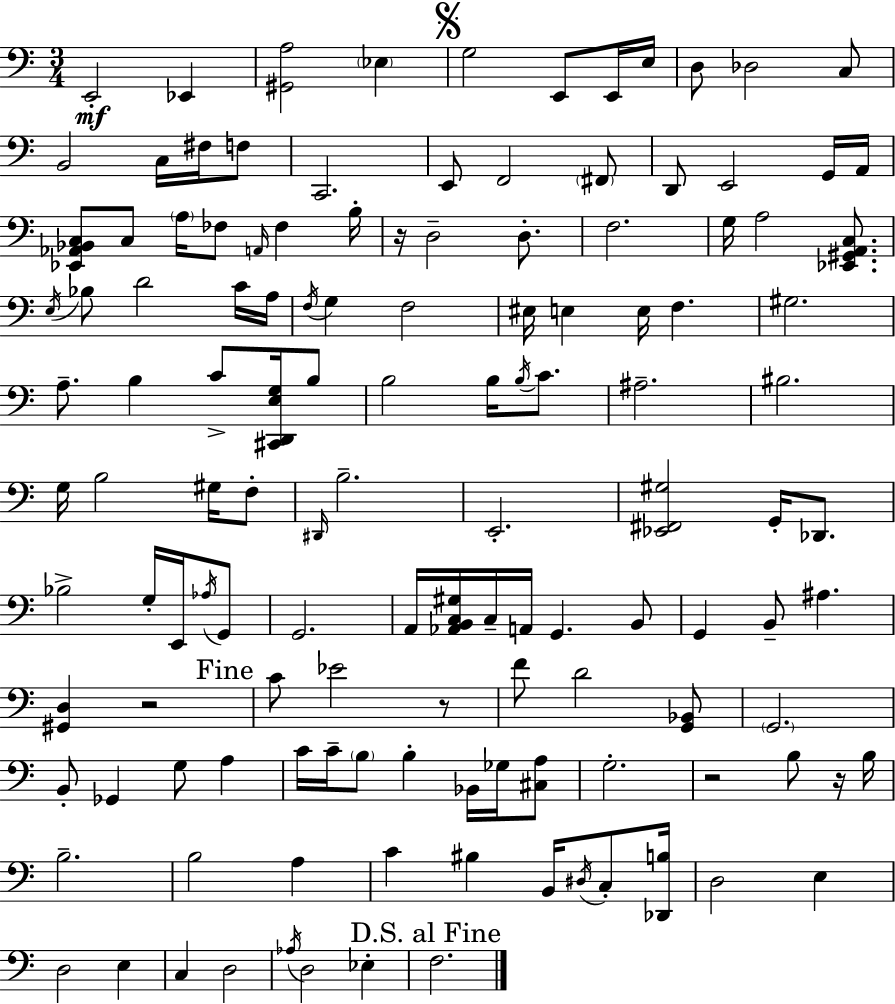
{
  \clef bass
  \numericTimeSignature
  \time 3/4
  \key a \minor
  e,2-.\mf ees,4 | <gis, a>2 \parenthesize ees4 | \mark \markup { \musicglyph "scripts.segno" } g2 e,8 e,16 e16 | d8 des2 c8 | \break b,2 c16 fis16 f8 | c,2. | e,8 f,2 \parenthesize fis,8 | d,8 e,2 g,16 a,16 | \break <ees, aes, bes, c>8 c8 \parenthesize a16 fes8 \grace { a,16 } fes4 b16-. | r16 d2-- d8.-. | f2. | g16 a2 <ees, gis, a, c>8. | \break \acciaccatura { e16 } bes8 d'2 c'16 a16 | \acciaccatura { f16 } g4 f2 | eis16 e4 e16 f4. | gis2. | \break a8.-- b4 c'8-> <cis, d, e g>16 b8 | b2 b16 \acciaccatura { b16 } c'8. | ais2.-- | bis2. | \break g16 b2 gis16 f8-. | \grace { dis,16 } b2.-- | e,2.-. | <ees, fis, gis>2 g,16-. des,8. | \break bes2-> g16-. e,16 \acciaccatura { aes16 } g,8 | g,2. | a,16 <aes, b, c gis>16 c16-- a,16 g,4. b,8 | g,4 b,8-- ais4. | \break <gis, d>4 r2 | \once \override Score.RehearsalMark.break-visibility = #begin-of-line-invisible \once \override Score.RehearsalMark.self-alignment-X = #RIGHT \mark "Fine" c'8 ees'2 r8 | f'8 d'2 <g, bes,>8 | \parenthesize g,2. | \break b,8-. ges,4 g8 a4 | c'16 c'16-- \parenthesize b8 b4-. bes,16 ges16 <cis a>8 | g2.-. | r2 b8 r16 b16 | \break b2.-- | b2 a4 | c'4 bis4 b,16 \acciaccatura { dis16 } c8-. <des, b>16 | d2 e4 | \break d2 e4 | c4 d2 | \acciaccatura { aes16 } d2 ees4-. | f2. | \break \once \override Score.RehearsalMark.break-visibility = #begin-of-line-invisible \once \override Score.RehearsalMark.self-alignment-X = #RIGHT \mark "D.S. al Fine" \bar "|."
}